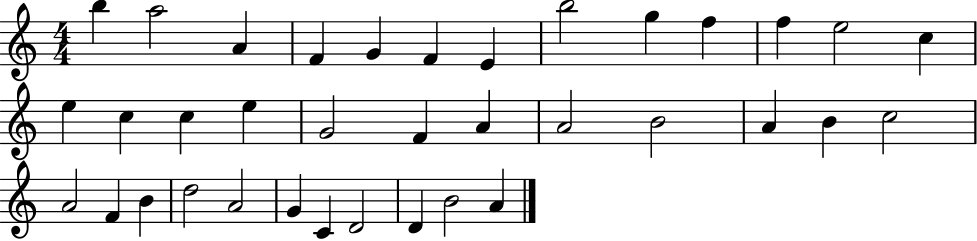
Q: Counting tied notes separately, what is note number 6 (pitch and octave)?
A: F4